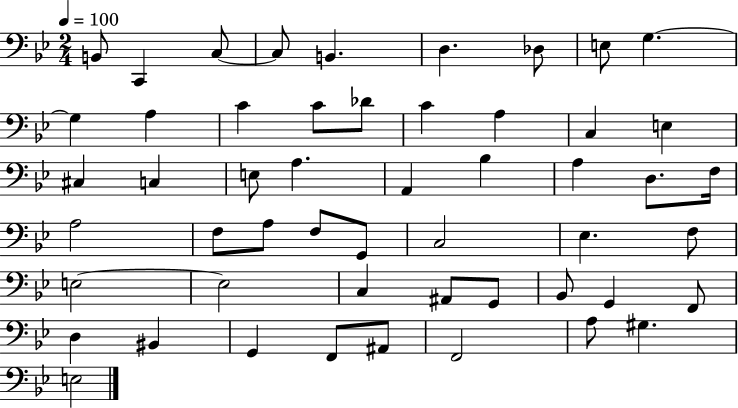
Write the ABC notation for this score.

X:1
T:
M:2/4
L:1/8
Q:1/4=100
K:Bb clef=bass
=B,, C,,2 C,- | C, =B,,3 | D,3 _D, | =E, G,3- |
G,2 A,2 | C2 C _D | C2 A,2 | C,2 =E,2 |
^C,2 =C,2 | =E, A,3 | A,,2 B,2 | A,2 D,3/2 F,/2 |
A,4 | F, A, F, G,, | C,4 | E,3 F, |
=E,4- | =E,4 | C,2 ^A,, G,, | B,, G,,2 F,, |
D,2 ^B,,2 | G,,2 F,, ^A,, | F,,4 | A, ^G,3 |
=E,4 |]